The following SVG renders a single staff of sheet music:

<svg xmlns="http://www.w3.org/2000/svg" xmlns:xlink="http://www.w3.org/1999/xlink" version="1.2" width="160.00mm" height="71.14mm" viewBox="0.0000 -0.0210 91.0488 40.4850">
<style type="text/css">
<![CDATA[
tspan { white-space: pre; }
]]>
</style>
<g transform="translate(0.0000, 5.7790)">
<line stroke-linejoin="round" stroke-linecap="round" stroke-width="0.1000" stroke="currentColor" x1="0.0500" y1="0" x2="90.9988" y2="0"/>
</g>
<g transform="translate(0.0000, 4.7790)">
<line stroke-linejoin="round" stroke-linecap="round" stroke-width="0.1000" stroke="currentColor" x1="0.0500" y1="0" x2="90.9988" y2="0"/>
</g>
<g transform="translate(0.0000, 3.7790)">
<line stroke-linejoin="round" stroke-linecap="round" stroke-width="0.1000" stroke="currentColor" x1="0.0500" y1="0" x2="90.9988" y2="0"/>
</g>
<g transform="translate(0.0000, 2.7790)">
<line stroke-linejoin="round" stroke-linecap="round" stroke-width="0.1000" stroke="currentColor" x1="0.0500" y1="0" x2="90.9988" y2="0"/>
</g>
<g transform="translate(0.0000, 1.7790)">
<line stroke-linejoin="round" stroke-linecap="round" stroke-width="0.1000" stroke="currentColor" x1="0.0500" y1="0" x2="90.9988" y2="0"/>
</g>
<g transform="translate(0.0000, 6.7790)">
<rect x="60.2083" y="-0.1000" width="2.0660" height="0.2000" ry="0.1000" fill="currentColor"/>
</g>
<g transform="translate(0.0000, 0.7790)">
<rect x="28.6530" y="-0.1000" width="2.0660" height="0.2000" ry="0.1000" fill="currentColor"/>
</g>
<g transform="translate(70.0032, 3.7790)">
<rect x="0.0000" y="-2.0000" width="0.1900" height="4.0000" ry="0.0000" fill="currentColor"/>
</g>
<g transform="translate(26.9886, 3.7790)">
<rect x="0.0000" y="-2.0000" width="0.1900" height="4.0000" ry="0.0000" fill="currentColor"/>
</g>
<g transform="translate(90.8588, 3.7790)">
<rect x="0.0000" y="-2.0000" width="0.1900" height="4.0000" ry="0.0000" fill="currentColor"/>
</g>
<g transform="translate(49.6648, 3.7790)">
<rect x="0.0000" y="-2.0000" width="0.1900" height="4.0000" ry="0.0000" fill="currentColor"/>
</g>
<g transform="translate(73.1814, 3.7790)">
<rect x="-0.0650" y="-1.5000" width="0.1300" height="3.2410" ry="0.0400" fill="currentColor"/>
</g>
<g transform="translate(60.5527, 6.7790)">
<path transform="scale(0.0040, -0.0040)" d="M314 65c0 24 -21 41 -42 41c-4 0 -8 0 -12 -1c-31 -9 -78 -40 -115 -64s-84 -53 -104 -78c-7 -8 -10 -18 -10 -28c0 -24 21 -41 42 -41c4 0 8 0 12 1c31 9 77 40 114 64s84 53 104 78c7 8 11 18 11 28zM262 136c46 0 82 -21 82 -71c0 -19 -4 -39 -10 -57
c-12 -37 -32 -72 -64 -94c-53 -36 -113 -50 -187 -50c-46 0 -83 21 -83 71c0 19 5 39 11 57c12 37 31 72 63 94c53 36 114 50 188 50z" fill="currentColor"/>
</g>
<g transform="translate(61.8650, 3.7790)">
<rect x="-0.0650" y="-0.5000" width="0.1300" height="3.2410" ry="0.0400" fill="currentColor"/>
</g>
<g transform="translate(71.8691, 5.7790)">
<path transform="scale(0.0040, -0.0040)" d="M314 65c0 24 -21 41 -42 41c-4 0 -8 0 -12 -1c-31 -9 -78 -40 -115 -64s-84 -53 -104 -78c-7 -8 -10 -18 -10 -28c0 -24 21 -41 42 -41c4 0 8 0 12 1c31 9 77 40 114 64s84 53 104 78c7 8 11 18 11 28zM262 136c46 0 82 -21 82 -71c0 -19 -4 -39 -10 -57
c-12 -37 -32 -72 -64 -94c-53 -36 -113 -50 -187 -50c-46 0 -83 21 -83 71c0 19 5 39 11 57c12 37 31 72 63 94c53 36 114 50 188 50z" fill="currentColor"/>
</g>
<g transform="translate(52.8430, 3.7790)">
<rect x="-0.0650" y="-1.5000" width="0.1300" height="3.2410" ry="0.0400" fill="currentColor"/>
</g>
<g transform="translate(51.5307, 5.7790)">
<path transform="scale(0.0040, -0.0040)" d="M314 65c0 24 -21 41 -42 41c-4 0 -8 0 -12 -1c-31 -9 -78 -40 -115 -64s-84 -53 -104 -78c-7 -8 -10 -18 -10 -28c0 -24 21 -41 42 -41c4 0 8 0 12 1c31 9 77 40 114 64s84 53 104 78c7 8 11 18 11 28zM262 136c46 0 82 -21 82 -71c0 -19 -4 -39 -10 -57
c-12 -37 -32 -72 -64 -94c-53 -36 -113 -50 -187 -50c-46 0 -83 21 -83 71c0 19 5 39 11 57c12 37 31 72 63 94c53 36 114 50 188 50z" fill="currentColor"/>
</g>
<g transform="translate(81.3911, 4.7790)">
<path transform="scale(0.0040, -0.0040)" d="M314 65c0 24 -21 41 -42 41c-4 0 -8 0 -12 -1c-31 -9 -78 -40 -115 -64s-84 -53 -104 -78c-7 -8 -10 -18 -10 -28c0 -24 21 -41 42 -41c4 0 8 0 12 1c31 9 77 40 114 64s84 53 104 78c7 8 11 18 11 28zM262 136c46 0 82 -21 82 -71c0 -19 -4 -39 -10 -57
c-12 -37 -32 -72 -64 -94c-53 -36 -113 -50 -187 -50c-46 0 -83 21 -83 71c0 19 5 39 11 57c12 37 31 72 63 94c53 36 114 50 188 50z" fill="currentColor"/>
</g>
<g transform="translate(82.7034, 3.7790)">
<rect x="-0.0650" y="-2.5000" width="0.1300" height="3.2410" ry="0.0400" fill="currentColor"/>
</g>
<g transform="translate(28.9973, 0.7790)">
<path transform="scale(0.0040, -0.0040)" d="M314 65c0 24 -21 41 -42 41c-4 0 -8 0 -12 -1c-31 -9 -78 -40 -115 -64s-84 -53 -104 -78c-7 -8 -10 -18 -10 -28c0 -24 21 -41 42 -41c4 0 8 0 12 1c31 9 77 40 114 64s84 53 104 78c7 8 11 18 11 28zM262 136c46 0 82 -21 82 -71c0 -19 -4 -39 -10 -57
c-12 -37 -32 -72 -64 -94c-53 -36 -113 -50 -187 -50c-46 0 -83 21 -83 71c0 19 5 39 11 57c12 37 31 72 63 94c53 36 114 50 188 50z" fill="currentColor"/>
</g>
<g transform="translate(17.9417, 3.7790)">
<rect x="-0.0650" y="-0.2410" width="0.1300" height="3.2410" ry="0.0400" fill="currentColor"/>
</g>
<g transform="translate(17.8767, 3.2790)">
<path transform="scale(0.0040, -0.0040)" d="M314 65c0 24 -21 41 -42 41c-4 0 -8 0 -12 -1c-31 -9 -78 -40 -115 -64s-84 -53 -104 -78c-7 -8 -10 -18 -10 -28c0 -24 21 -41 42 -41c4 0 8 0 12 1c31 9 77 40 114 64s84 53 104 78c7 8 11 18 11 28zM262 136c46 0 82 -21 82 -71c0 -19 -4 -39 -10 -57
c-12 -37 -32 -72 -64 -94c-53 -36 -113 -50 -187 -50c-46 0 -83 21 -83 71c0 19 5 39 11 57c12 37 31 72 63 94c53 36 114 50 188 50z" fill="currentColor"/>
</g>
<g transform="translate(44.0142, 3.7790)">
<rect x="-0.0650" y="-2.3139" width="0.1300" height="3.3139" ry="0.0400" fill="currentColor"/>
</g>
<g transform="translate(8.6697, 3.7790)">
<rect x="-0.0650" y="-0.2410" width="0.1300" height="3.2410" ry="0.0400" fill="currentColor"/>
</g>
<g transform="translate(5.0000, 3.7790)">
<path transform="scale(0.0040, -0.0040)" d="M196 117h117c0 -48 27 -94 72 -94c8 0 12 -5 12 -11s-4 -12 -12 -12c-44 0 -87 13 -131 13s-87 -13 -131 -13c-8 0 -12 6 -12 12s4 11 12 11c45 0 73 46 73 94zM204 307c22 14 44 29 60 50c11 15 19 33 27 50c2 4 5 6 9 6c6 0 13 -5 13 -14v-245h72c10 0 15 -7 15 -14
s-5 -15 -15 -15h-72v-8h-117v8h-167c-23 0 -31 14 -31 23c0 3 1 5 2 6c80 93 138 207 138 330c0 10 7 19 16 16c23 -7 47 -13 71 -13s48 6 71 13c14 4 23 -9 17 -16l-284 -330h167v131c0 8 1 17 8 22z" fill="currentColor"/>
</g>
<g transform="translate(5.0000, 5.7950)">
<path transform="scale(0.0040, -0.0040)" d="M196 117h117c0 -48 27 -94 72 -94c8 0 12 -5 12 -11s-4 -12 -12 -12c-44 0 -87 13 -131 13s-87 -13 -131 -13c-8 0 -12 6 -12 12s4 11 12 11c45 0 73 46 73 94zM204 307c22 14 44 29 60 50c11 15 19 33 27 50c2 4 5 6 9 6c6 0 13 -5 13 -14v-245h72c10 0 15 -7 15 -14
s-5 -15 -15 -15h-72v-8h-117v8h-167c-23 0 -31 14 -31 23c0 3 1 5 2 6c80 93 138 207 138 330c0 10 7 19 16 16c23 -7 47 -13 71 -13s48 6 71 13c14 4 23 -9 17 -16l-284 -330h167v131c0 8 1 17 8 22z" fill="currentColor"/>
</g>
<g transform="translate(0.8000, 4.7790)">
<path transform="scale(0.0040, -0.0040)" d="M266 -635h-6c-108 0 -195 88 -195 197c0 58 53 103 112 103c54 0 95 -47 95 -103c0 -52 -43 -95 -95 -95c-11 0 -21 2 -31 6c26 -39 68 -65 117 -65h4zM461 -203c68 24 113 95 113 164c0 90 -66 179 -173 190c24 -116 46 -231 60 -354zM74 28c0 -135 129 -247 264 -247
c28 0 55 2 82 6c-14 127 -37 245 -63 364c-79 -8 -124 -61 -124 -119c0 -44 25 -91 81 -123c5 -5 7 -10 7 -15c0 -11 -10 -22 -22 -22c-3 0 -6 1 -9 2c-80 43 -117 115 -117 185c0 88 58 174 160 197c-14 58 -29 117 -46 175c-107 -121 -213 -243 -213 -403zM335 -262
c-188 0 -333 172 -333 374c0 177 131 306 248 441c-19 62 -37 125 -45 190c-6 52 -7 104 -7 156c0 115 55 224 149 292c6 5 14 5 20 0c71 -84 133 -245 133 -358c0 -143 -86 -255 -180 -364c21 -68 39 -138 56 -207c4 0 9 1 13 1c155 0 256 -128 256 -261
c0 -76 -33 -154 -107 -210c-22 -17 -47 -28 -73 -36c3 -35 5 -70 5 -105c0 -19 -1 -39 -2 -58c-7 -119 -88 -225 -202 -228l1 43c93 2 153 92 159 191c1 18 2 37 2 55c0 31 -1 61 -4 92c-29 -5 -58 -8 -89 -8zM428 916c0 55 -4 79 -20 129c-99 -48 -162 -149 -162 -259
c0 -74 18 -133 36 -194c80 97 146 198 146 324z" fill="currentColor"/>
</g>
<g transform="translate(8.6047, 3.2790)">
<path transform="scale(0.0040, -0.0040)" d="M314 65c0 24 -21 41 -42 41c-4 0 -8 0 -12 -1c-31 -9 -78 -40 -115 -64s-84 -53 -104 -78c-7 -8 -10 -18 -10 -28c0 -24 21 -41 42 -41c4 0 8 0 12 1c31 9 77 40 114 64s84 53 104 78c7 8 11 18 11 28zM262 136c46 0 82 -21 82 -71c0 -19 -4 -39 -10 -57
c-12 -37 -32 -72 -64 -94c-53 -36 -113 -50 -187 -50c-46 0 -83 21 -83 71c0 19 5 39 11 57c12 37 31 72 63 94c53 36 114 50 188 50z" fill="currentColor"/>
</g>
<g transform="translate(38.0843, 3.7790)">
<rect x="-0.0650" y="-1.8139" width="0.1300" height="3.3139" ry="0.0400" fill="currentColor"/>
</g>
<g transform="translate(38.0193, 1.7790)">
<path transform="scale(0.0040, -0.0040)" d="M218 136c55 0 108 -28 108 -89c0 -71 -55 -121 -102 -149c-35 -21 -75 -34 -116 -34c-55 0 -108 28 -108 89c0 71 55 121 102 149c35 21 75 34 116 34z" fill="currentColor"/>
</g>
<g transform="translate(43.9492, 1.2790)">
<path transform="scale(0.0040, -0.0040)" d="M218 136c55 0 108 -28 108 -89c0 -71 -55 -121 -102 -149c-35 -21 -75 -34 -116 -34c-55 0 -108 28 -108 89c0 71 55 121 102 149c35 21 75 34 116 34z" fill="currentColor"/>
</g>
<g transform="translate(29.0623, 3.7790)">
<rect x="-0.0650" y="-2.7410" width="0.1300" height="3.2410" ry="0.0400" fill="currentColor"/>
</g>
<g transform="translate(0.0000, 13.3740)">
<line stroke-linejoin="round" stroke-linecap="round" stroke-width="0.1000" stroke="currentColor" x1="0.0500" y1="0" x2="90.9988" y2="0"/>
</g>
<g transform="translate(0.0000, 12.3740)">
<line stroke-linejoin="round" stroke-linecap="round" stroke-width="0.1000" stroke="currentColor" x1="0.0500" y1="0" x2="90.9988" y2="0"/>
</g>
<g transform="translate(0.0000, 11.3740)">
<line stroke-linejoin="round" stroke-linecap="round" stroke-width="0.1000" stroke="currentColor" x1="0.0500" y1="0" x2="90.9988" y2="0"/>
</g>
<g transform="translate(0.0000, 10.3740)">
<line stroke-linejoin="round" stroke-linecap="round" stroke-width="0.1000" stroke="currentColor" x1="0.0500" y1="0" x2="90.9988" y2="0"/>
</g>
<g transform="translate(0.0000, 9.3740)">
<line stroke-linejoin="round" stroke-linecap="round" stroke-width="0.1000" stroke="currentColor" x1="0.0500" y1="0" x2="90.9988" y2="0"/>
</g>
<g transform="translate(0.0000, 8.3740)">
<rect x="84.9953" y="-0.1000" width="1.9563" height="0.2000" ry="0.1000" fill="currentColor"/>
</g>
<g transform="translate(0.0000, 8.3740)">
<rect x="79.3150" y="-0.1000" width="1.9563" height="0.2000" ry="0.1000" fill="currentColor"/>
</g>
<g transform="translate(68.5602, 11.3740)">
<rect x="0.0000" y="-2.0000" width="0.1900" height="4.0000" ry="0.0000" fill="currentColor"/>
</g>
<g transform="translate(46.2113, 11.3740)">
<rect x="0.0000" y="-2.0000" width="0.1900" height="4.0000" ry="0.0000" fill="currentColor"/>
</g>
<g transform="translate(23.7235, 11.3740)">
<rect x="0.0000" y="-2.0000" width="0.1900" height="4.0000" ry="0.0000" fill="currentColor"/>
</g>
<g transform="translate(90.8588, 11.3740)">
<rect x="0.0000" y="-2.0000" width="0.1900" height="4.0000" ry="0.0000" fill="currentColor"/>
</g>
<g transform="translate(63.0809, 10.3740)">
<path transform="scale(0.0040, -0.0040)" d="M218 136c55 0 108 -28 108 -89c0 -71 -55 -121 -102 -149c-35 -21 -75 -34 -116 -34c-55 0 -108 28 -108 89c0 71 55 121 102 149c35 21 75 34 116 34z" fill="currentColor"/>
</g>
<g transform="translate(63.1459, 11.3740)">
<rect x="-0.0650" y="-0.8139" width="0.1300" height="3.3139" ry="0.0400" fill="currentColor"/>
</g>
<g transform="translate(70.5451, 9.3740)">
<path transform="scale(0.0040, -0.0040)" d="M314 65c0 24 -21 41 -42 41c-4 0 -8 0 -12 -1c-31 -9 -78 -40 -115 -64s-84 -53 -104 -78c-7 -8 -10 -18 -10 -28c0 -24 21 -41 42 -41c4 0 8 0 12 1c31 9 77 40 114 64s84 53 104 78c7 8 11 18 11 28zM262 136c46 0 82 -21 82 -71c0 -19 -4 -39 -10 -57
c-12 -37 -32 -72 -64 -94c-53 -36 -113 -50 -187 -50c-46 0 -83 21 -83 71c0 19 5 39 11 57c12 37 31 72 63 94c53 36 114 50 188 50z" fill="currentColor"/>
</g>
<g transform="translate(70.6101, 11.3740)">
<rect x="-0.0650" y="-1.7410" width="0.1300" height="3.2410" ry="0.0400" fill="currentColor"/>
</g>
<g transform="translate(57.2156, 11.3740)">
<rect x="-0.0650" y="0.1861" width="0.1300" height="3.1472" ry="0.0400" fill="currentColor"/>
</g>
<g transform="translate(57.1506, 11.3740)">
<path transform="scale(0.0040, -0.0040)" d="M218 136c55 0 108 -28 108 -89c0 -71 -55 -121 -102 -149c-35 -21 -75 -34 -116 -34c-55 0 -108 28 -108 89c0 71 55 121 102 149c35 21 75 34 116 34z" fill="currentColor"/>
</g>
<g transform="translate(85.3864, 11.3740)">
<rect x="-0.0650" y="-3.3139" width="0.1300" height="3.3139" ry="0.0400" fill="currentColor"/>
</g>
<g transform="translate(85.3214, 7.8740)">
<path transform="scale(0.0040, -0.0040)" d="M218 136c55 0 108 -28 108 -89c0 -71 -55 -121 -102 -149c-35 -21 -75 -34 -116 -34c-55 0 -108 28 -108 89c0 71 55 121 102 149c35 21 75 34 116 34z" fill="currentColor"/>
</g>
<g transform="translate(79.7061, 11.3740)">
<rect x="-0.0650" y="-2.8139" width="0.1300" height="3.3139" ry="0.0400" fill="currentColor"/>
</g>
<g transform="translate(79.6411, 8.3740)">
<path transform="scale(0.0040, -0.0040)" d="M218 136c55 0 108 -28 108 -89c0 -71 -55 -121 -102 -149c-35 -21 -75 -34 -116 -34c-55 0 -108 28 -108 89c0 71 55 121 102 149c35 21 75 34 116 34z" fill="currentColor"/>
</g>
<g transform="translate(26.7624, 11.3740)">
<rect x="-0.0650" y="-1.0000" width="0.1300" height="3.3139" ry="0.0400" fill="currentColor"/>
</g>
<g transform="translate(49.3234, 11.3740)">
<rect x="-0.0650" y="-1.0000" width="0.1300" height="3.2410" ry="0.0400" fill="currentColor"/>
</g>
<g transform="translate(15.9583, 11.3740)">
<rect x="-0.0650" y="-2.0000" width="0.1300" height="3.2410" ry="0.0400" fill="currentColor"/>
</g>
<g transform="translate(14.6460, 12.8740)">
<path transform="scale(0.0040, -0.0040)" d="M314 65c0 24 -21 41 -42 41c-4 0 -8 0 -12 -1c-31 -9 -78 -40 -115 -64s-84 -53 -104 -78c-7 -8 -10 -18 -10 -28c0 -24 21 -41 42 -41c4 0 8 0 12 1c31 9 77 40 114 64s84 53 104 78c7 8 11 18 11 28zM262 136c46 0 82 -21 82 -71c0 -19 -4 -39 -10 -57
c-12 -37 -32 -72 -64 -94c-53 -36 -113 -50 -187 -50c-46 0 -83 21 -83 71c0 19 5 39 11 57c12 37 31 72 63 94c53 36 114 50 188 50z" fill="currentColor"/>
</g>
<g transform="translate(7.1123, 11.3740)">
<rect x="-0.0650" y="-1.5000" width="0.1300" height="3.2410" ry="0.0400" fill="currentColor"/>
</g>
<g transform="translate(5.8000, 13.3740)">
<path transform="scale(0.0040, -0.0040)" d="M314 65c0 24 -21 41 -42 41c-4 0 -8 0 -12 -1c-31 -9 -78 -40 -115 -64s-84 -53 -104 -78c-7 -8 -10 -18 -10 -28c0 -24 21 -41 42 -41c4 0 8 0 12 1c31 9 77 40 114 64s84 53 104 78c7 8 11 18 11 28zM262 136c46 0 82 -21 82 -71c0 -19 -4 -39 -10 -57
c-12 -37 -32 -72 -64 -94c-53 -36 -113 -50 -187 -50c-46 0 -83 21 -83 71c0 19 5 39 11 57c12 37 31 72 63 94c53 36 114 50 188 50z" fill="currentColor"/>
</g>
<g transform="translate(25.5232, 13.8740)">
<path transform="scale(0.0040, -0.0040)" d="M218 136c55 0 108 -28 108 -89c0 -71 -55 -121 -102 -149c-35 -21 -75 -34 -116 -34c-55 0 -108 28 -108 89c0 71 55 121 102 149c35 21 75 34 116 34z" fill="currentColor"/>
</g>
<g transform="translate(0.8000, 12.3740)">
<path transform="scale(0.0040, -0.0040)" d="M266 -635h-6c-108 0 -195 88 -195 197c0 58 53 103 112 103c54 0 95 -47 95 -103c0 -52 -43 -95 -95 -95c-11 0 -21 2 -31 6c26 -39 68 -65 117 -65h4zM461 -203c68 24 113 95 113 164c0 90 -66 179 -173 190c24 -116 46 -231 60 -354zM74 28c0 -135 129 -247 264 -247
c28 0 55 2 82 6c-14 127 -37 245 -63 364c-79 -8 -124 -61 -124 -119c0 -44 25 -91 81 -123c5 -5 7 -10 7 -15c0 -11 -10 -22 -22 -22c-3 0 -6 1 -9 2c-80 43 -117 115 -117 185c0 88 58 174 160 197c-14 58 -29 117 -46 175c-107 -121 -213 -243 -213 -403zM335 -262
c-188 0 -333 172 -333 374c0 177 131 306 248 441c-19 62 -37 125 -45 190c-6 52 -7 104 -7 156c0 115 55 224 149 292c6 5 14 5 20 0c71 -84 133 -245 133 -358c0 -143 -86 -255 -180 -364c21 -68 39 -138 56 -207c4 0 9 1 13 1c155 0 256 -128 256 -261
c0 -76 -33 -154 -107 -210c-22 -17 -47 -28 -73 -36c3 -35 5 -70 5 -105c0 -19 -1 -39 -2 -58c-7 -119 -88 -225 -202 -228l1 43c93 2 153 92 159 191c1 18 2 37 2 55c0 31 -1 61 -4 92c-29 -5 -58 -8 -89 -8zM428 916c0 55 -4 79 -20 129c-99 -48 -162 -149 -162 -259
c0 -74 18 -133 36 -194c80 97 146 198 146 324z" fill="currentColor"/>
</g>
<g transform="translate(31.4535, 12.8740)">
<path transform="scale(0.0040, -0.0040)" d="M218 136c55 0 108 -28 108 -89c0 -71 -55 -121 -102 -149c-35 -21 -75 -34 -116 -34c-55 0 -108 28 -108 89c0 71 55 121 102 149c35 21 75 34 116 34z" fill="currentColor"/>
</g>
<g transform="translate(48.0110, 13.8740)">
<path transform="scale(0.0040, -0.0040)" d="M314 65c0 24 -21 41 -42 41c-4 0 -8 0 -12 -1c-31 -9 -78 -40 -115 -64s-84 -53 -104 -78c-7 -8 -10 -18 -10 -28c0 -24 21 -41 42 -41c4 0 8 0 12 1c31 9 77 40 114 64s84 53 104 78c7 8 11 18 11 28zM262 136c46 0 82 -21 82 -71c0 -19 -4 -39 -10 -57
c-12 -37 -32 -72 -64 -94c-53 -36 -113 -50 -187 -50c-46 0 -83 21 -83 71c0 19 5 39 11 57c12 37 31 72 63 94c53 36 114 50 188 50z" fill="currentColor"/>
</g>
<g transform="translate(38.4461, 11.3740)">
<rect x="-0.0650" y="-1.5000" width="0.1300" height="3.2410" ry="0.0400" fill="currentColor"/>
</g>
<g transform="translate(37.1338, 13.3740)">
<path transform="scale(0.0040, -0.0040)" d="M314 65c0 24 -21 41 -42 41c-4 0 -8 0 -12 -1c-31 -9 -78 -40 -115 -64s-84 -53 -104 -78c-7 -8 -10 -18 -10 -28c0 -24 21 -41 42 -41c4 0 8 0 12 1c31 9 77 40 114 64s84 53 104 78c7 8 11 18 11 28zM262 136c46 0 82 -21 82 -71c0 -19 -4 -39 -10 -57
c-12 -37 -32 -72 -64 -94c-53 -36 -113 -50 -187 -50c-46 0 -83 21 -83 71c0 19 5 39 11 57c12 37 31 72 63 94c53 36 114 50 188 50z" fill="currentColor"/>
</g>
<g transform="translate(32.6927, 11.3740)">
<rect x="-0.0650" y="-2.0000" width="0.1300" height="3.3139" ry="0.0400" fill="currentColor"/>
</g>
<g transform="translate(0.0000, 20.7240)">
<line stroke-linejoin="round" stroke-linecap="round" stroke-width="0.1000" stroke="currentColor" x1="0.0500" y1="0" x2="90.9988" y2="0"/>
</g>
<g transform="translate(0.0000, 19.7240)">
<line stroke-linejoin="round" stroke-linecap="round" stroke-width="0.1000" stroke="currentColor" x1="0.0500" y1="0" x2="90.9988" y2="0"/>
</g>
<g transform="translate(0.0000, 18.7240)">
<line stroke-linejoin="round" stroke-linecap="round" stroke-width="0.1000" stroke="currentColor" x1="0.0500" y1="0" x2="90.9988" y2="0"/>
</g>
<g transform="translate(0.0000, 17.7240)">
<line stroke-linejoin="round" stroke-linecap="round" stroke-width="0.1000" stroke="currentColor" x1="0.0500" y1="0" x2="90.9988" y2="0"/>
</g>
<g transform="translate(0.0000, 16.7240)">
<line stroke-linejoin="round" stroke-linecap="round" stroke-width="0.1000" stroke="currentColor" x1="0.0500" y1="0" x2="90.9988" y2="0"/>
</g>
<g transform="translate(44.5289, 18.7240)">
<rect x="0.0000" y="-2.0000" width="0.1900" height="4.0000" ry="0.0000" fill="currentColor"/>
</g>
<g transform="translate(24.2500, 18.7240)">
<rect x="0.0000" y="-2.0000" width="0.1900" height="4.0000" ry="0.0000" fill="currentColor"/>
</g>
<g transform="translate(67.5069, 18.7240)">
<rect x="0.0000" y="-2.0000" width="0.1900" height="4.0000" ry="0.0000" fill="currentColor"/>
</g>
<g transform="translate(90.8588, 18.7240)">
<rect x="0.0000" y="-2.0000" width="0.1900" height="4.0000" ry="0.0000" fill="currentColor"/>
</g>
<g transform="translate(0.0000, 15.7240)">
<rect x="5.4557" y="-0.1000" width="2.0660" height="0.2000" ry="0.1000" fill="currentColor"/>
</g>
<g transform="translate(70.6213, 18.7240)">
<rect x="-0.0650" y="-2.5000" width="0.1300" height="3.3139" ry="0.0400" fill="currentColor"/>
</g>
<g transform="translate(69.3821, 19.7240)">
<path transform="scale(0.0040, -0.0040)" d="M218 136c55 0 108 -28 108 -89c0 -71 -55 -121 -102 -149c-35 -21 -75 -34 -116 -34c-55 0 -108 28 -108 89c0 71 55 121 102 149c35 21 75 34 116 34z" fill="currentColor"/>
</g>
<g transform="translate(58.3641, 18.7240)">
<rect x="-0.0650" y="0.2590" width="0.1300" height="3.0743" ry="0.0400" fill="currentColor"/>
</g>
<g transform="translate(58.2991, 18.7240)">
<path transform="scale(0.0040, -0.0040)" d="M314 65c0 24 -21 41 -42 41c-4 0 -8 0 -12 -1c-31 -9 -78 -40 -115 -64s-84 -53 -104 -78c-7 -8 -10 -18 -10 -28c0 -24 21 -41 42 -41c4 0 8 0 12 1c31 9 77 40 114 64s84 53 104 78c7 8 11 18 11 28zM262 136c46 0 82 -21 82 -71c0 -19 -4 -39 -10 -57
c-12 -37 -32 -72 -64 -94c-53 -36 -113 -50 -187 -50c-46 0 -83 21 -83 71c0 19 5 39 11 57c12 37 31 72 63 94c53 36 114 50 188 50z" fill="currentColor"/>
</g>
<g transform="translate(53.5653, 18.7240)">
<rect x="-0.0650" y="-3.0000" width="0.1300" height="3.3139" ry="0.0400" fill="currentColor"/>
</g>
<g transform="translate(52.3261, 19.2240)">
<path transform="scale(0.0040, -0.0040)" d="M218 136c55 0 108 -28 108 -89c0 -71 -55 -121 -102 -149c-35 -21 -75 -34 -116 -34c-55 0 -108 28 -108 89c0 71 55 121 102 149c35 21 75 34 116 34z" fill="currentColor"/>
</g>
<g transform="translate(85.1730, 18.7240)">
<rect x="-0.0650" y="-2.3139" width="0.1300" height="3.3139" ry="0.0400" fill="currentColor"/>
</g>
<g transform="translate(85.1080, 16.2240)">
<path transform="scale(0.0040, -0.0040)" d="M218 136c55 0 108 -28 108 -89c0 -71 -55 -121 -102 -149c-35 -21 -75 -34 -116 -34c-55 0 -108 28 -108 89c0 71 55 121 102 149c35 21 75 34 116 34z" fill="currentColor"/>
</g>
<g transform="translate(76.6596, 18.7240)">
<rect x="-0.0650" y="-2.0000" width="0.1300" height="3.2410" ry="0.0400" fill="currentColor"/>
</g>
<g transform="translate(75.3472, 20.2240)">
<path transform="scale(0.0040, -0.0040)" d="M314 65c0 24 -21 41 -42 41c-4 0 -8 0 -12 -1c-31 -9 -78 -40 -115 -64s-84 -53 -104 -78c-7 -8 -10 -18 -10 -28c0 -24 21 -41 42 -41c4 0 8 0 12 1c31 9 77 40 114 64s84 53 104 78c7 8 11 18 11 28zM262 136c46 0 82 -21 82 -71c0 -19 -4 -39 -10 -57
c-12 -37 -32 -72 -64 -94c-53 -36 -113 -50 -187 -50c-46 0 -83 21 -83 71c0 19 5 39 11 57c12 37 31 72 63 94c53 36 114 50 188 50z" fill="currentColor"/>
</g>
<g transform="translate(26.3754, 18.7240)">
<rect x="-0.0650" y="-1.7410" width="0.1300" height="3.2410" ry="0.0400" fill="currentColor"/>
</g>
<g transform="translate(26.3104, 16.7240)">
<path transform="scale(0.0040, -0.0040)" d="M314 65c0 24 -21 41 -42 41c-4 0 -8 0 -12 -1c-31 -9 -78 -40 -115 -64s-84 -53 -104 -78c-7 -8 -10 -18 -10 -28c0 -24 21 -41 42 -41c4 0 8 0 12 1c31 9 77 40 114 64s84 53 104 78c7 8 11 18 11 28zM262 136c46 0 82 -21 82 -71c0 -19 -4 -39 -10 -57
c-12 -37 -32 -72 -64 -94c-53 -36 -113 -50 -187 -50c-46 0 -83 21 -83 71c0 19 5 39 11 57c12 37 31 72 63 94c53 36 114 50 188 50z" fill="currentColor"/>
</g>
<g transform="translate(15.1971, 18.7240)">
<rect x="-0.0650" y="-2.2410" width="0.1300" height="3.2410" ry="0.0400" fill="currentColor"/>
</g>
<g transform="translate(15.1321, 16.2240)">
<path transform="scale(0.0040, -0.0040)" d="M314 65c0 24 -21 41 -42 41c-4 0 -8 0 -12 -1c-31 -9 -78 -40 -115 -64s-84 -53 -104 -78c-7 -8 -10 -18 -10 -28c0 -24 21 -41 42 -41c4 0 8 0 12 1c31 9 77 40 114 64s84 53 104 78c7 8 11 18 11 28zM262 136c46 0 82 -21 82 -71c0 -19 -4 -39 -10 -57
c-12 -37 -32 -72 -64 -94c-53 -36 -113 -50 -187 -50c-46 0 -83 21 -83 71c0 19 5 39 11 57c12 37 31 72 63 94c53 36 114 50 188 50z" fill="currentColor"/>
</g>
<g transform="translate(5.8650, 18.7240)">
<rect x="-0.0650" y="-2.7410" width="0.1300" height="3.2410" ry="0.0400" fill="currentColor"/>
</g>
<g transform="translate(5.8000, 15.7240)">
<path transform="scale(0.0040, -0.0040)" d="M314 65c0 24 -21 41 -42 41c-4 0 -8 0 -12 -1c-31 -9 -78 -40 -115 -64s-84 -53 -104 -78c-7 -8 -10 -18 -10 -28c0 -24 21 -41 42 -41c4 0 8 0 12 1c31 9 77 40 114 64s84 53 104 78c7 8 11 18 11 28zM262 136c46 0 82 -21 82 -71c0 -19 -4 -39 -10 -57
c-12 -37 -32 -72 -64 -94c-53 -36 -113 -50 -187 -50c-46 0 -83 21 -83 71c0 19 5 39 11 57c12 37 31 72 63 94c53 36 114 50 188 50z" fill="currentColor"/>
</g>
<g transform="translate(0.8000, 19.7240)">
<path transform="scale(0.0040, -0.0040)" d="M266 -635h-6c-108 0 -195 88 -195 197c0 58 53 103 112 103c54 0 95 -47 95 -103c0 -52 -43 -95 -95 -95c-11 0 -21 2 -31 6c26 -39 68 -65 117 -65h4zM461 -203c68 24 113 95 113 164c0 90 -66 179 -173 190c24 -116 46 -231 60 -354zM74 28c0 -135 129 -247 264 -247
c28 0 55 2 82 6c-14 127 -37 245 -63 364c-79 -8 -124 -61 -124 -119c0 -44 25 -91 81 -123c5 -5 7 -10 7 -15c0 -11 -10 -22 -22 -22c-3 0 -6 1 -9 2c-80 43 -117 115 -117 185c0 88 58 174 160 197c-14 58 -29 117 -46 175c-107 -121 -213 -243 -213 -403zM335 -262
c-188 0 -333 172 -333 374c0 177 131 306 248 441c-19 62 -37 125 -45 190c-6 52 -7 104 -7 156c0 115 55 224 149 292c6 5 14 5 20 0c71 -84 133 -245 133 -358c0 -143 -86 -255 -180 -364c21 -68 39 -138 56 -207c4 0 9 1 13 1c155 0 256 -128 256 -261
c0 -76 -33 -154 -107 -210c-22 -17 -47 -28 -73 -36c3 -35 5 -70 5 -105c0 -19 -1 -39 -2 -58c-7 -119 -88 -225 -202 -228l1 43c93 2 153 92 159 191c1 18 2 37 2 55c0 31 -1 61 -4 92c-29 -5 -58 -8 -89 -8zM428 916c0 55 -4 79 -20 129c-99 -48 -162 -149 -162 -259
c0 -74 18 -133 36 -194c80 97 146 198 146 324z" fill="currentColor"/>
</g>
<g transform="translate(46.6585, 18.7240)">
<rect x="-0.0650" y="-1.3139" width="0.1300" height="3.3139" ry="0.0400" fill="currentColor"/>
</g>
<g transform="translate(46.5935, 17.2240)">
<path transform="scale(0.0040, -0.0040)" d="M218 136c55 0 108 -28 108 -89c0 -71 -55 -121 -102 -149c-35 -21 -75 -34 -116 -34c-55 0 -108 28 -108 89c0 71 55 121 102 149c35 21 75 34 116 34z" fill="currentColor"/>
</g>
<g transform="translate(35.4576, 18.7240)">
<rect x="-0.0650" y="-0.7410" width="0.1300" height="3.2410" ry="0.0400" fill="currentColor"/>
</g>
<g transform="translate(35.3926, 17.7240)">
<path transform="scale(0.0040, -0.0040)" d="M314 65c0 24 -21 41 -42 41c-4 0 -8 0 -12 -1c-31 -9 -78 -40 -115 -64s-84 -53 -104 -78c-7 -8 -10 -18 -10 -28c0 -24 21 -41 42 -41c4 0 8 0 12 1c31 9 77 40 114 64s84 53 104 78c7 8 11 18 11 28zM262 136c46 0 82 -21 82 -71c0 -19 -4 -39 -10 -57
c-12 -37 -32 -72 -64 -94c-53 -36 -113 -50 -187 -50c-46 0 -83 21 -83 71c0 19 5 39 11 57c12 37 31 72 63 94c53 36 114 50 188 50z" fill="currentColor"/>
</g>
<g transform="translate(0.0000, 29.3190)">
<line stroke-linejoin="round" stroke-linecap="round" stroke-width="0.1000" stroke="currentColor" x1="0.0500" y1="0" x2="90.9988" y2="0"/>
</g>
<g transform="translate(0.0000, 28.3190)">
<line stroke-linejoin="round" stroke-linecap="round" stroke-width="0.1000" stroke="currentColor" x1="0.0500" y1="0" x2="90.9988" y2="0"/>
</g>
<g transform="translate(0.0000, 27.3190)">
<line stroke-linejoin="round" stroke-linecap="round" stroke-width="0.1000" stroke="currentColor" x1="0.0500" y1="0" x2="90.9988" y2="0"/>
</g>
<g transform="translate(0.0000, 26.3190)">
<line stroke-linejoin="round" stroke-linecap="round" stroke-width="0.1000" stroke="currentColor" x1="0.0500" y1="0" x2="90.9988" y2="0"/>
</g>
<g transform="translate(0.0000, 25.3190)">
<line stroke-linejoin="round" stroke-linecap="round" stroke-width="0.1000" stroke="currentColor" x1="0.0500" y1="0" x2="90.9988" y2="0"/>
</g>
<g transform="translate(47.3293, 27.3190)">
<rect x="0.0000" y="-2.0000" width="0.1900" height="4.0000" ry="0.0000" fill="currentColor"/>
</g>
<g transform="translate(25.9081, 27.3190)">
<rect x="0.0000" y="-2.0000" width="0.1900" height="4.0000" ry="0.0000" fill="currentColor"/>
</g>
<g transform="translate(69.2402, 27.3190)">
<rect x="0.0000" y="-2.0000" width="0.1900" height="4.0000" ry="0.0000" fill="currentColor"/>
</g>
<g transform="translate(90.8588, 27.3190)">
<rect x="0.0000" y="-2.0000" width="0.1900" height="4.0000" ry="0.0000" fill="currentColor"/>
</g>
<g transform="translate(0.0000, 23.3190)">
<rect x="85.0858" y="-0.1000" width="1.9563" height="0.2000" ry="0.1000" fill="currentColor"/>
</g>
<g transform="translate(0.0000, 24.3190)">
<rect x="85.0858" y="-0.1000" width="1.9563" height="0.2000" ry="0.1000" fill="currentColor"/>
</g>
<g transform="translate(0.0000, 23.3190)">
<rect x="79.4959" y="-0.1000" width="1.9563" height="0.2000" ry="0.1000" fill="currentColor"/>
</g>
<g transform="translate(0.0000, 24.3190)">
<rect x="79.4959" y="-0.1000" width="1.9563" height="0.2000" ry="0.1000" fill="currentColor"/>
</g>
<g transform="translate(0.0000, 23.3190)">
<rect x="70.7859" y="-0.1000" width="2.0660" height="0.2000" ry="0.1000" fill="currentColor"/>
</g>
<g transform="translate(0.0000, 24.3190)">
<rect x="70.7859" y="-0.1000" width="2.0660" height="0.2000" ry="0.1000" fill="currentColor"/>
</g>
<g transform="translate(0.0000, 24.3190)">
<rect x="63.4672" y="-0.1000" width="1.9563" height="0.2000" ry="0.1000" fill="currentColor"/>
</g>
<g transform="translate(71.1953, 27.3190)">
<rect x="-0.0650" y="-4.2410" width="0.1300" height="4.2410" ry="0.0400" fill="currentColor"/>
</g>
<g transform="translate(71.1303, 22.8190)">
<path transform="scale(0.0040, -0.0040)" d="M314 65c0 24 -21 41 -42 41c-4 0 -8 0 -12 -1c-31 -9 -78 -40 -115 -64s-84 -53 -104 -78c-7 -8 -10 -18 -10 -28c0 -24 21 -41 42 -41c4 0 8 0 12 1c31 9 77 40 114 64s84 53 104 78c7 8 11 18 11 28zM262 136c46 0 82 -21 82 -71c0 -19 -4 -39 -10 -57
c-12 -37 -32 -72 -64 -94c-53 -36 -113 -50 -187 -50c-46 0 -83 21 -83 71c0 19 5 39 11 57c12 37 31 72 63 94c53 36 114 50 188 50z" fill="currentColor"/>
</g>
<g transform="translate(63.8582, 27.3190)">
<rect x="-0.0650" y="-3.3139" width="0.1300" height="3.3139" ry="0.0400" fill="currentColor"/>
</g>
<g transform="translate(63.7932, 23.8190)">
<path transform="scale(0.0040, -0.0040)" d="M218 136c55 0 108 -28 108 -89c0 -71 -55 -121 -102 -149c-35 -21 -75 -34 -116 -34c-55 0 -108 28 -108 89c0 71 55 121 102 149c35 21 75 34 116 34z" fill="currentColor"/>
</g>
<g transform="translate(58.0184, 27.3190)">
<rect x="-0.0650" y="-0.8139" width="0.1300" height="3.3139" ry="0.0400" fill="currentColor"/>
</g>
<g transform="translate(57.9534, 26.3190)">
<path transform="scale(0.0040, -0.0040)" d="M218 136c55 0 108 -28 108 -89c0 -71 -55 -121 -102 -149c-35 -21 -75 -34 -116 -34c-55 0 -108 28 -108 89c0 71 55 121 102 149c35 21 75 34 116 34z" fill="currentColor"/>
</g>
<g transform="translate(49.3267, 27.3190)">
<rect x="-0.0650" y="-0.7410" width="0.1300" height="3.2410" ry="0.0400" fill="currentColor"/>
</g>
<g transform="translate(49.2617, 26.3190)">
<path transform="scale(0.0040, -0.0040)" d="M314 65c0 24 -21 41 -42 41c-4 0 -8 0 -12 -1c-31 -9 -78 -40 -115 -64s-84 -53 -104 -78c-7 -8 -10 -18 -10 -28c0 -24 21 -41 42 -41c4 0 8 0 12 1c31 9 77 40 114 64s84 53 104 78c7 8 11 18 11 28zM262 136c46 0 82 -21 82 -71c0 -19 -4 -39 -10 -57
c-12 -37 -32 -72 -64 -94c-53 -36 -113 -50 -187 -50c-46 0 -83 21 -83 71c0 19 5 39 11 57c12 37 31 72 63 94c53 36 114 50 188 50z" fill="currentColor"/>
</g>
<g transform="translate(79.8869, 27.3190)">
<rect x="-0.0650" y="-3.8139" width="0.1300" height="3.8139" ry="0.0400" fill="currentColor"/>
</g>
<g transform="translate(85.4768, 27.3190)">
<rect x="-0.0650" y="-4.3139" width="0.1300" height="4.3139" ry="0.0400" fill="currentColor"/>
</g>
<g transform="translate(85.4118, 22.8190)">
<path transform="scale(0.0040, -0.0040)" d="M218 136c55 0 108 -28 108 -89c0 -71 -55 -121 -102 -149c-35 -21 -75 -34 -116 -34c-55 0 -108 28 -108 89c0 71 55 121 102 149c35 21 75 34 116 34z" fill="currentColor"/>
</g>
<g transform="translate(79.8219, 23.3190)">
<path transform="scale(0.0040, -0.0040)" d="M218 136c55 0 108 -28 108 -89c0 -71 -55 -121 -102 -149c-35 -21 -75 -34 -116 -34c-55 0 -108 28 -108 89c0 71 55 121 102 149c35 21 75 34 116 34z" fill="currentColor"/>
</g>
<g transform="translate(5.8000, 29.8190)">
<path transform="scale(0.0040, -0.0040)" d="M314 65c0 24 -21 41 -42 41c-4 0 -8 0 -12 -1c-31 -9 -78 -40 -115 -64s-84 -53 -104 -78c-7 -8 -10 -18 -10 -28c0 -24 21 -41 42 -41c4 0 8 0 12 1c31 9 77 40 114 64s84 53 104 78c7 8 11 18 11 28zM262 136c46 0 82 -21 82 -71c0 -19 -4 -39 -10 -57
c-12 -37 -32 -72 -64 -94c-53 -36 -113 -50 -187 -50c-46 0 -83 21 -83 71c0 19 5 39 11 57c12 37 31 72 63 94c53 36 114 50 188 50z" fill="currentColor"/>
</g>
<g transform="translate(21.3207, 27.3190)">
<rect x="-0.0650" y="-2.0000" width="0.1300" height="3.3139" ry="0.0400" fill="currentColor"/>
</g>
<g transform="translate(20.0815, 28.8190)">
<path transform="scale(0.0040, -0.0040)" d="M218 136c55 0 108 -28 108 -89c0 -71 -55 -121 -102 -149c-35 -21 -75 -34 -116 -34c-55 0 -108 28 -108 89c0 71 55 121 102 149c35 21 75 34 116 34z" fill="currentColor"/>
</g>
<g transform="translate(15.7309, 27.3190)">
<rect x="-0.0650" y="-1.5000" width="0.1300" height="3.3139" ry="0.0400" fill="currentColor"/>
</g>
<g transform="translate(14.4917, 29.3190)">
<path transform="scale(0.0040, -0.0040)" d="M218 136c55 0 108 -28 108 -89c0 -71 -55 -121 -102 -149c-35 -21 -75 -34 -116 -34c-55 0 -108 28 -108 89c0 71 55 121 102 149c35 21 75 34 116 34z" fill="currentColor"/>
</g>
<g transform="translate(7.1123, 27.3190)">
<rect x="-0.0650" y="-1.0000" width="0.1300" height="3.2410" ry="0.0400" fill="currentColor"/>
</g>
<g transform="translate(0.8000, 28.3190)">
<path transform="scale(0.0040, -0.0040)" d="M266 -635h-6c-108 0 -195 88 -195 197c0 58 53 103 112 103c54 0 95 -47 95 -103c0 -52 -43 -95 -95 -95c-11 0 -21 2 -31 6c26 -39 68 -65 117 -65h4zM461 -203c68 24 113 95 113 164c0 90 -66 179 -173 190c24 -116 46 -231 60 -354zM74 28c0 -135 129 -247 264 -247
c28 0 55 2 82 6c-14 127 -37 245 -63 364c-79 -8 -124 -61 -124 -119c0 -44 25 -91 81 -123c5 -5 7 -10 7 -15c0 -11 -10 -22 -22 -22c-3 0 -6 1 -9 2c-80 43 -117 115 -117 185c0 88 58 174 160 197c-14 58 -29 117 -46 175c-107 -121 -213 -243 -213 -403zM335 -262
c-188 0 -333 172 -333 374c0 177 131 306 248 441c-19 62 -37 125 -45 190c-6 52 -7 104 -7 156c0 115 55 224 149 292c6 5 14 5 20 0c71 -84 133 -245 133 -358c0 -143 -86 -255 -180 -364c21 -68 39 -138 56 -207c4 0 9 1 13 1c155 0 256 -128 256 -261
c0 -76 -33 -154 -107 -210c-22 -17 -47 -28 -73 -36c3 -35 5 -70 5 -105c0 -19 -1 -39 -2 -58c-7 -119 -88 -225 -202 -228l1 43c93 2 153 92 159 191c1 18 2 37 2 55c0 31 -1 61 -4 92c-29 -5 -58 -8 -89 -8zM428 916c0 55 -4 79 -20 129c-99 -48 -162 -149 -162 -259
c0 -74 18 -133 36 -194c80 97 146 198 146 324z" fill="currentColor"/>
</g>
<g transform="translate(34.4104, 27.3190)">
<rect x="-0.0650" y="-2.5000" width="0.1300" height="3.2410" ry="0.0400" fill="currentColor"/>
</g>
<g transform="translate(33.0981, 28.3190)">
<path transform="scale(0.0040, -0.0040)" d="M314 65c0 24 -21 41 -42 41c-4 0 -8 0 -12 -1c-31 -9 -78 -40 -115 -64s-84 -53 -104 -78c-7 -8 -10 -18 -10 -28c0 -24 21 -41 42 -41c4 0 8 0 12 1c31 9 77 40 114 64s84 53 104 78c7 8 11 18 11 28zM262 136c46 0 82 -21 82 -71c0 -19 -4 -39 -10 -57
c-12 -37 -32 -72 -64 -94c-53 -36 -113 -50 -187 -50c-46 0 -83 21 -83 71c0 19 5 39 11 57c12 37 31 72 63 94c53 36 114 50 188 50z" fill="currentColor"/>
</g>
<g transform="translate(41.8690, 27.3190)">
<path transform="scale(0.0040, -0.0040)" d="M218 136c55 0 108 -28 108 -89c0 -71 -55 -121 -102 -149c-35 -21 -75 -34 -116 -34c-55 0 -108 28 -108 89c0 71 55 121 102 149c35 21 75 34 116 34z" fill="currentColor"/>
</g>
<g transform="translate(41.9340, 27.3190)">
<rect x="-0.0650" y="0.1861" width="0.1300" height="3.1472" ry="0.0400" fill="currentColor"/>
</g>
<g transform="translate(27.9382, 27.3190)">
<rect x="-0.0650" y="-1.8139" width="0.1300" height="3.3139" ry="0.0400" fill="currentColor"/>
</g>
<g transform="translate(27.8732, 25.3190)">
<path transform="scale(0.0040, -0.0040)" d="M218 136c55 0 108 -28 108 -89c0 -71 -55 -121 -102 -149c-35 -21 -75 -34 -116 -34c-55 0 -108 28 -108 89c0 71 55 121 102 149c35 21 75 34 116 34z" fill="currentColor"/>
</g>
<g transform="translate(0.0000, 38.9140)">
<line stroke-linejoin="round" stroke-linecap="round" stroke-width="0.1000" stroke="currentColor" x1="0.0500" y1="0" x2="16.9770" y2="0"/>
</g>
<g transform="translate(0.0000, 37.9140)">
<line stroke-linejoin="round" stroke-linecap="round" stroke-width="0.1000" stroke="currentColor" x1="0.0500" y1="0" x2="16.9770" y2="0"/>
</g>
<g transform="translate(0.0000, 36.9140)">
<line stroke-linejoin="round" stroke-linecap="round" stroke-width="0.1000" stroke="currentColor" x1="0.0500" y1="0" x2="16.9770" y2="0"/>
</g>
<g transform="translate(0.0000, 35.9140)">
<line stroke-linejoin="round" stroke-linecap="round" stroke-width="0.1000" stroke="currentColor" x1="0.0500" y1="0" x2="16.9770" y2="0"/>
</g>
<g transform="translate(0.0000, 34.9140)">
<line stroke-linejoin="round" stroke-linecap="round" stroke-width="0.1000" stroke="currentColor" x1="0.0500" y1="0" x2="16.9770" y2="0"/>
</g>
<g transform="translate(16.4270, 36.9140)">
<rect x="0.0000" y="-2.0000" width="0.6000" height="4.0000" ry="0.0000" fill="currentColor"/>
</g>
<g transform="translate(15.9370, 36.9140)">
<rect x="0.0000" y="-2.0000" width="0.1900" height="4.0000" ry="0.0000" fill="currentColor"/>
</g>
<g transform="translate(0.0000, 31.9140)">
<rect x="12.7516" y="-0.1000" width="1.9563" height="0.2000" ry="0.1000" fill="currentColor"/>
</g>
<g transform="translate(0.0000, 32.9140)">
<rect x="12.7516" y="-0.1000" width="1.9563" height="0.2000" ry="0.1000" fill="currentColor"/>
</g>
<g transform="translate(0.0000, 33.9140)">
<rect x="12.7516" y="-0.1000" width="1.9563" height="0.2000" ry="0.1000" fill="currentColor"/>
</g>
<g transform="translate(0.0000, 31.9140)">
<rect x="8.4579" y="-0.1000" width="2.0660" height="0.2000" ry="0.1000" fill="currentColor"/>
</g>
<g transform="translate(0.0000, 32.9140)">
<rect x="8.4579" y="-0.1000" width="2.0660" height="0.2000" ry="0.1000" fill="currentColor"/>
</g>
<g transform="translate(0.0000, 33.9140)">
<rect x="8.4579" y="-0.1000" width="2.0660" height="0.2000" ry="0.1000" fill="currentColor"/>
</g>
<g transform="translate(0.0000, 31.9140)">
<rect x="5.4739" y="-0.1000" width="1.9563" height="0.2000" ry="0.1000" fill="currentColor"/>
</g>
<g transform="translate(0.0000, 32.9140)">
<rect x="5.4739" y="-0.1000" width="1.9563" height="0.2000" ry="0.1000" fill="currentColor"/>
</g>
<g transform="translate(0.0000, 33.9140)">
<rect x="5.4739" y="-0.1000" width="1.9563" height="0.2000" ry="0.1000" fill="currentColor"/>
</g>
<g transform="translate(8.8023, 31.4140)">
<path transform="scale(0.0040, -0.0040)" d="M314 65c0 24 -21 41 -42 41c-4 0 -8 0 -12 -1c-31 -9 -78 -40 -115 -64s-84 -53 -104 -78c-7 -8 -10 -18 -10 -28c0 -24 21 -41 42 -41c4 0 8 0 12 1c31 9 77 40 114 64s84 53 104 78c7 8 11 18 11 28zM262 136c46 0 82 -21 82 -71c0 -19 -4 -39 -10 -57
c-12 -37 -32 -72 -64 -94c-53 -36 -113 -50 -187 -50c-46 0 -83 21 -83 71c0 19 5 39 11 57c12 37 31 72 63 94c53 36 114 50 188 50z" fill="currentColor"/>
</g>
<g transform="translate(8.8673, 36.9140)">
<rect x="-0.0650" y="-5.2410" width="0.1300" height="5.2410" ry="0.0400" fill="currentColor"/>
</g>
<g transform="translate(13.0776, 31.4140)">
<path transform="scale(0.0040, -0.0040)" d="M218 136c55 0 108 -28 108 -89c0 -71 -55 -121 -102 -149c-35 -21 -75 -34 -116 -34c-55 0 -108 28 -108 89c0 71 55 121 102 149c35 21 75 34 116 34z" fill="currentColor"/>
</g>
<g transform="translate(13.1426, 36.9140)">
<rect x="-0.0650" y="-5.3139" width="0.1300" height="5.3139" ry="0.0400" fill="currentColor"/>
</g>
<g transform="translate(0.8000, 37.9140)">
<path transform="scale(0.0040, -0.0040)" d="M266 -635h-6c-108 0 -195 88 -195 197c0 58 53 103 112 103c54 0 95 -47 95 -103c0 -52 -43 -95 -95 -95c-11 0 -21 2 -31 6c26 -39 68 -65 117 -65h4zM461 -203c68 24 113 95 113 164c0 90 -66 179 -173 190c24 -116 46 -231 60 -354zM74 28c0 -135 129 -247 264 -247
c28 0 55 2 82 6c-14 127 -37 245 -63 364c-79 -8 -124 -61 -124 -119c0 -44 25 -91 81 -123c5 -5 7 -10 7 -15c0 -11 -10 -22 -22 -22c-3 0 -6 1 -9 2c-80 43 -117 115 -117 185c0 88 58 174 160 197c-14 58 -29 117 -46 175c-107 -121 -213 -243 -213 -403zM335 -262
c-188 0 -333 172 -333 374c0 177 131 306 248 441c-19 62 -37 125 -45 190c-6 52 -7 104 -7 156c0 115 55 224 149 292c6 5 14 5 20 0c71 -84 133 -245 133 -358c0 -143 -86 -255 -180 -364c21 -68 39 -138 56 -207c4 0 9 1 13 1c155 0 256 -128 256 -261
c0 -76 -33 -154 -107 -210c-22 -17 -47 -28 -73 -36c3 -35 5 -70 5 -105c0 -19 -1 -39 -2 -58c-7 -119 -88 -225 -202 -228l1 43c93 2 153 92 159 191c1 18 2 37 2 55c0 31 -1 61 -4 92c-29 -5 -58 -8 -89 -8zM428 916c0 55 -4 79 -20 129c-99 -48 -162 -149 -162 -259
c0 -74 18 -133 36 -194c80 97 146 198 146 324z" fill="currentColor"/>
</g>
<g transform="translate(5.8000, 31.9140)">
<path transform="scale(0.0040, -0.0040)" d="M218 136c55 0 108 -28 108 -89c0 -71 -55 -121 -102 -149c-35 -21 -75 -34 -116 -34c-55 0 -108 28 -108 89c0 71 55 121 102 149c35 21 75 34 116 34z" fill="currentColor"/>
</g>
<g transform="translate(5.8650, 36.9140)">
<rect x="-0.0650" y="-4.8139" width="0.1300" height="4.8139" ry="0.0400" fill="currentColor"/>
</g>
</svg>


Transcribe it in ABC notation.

X:1
T:
M:4/4
L:1/8
K:C
c4 c4 | a4 f2 g2 | E4 C4 | E4 G4 |
E4 F4 | D2 F2 E4 | D4 B2 d2 | f4 a2 b2 |
a4 g4 | f4 d4 | e2 A2 B4 | G2 F4 g2 |
D4 E2 F2 | f2 G4 B2 | d4 d2 b2 | d'4 c'2 d'2 |
e'2 f'4 f'2 |]